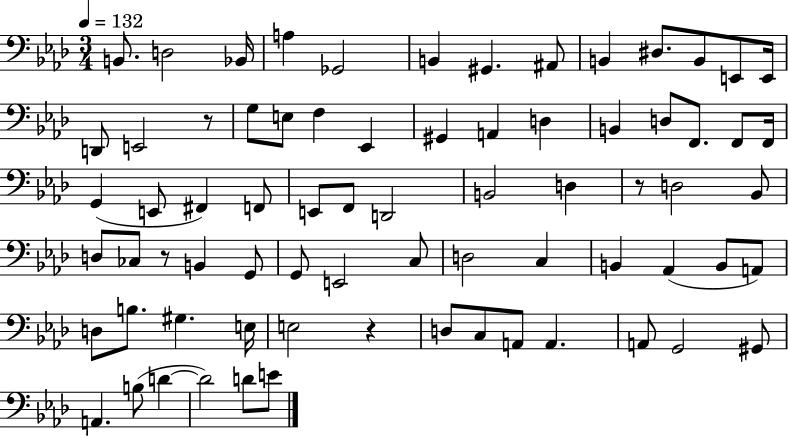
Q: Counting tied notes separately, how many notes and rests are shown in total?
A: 73